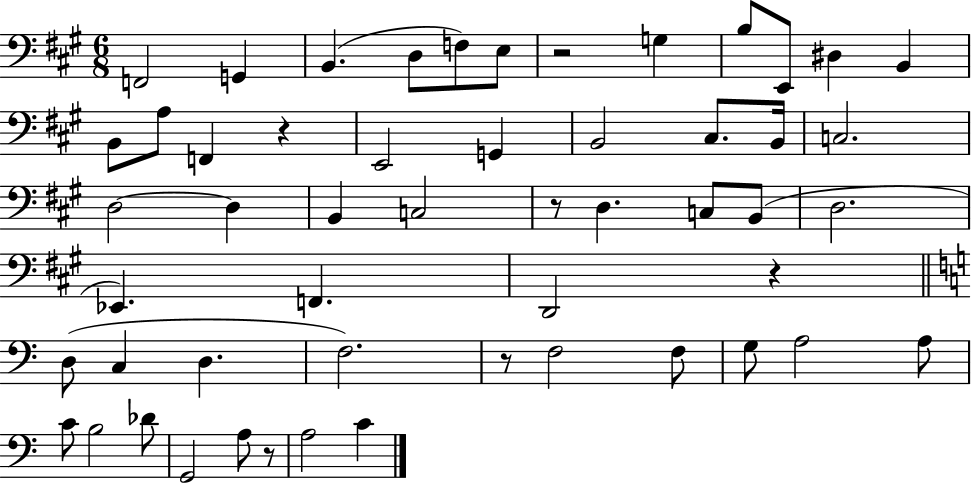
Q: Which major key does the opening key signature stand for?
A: A major